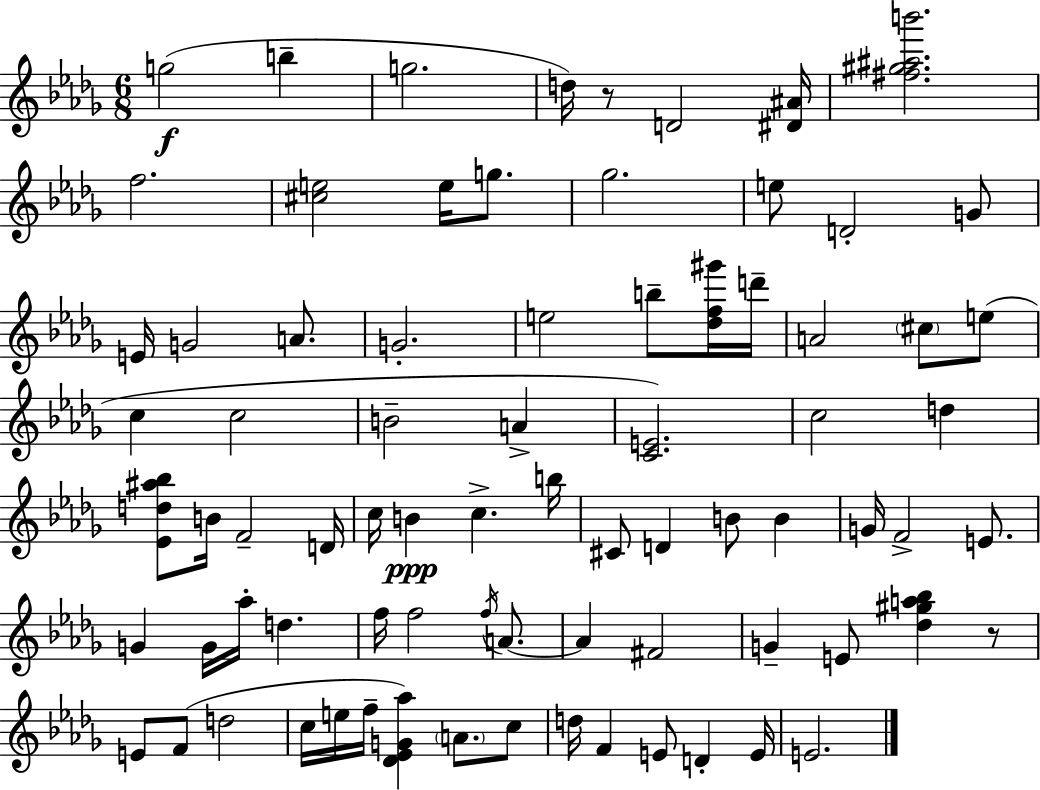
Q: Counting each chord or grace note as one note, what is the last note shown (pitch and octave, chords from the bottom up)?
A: E4